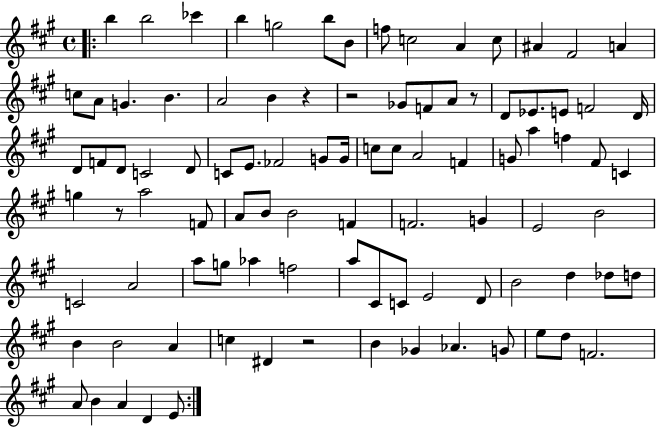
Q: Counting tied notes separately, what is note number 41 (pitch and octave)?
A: A4